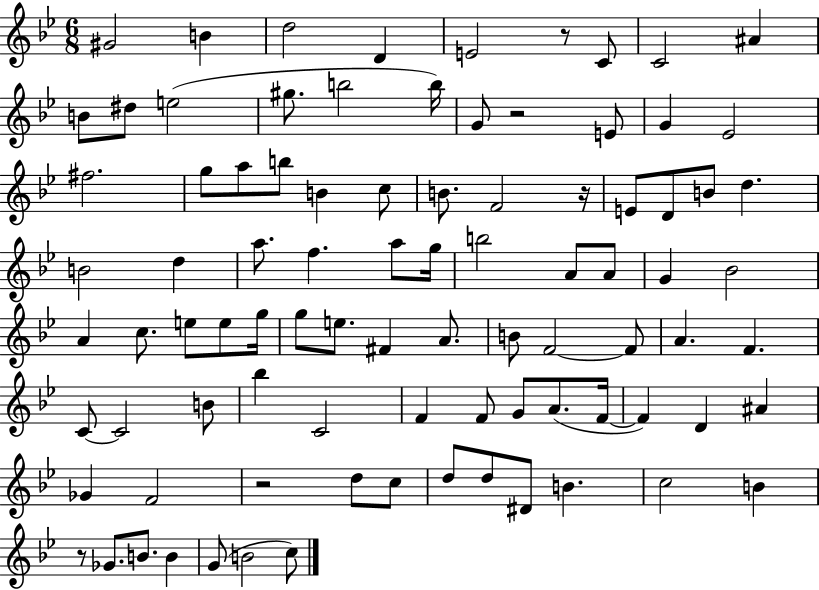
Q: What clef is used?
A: treble